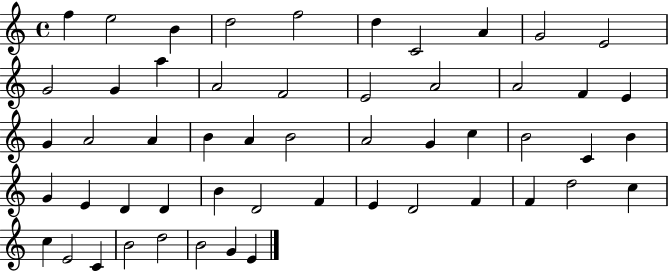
{
  \clef treble
  \time 4/4
  \defaultTimeSignature
  \key c \major
  f''4 e''2 b'4 | d''2 f''2 | d''4 c'2 a'4 | g'2 e'2 | \break g'2 g'4 a''4 | a'2 f'2 | e'2 a'2 | a'2 f'4 e'4 | \break g'4 a'2 a'4 | b'4 a'4 b'2 | a'2 g'4 c''4 | b'2 c'4 b'4 | \break g'4 e'4 d'4 d'4 | b'4 d'2 f'4 | e'4 d'2 f'4 | f'4 d''2 c''4 | \break c''4 e'2 c'4 | b'2 d''2 | b'2 g'4 e'4 | \bar "|."
}